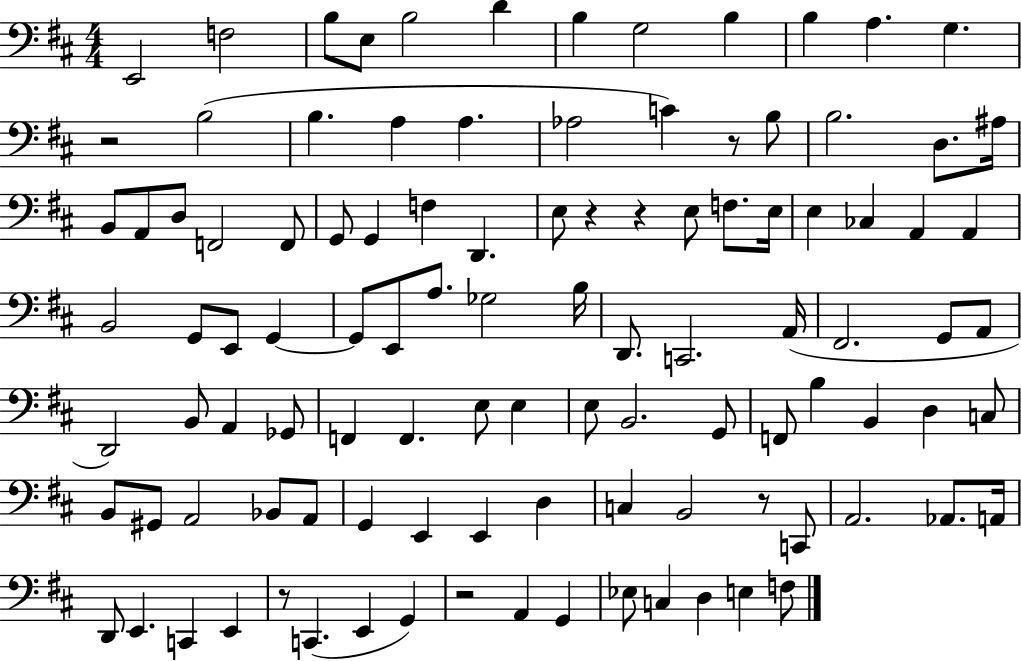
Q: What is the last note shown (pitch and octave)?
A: F3